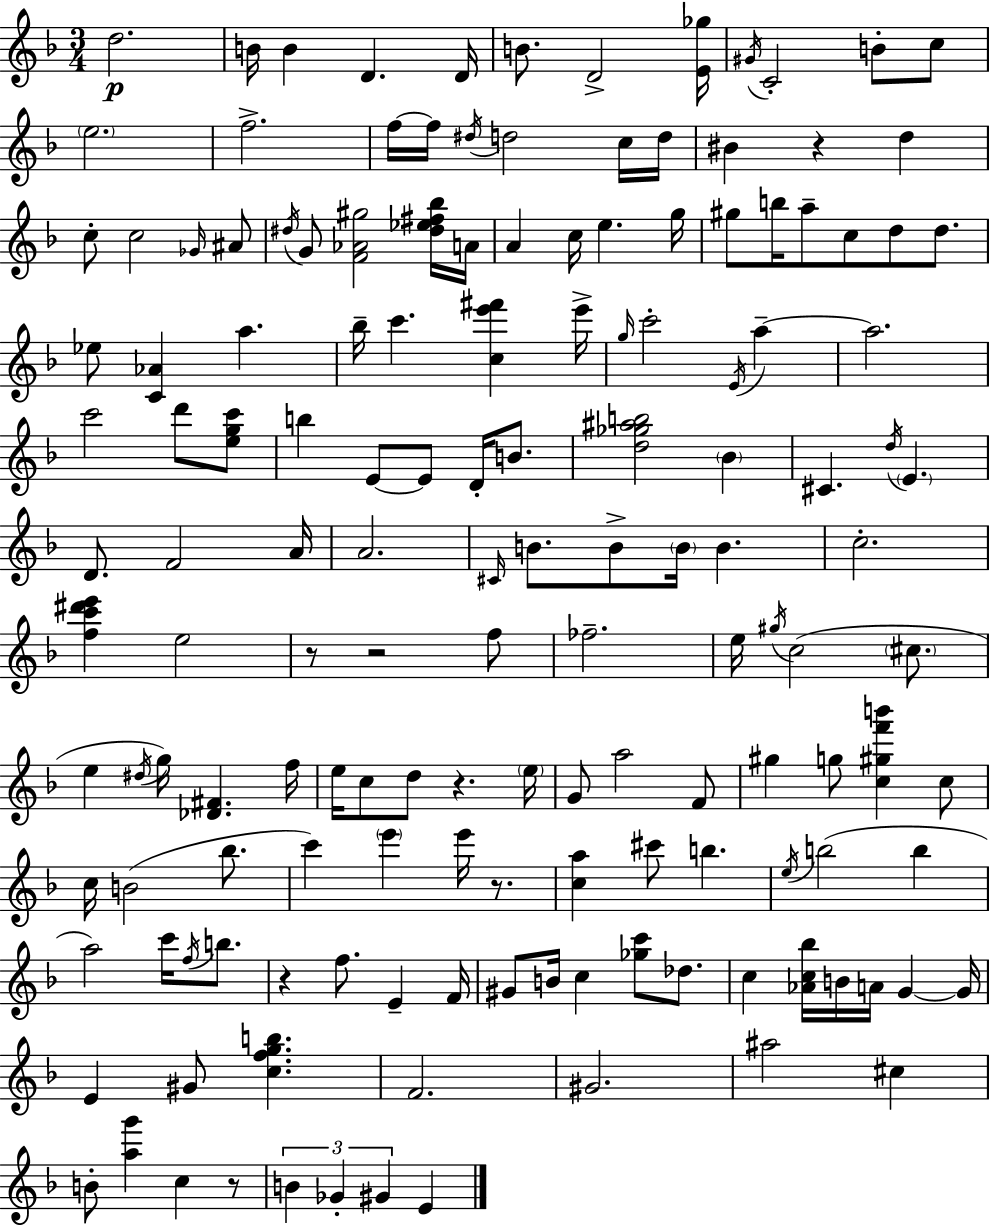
{
  \clef treble
  \numericTimeSignature
  \time 3/4
  \key f \major
  d''2.\p | b'16 b'4 d'4. d'16 | b'8. d'2-> <e' ges''>16 | \acciaccatura { gis'16 } c'2-. b'8-. c''8 | \break \parenthesize e''2. | f''2.-> | f''16~ f''16 \acciaccatura { dis''16 } d''2 c''16 d''16 | bis'4 r4 d''4 | \break c''8-. c''2 \grace { ges'16 } ais'8 | \acciaccatura { dis''16 } g'8 <f' aes' gis''>2 <dis'' ees'' fis'' bes''>16 a'16 | a'4 c''16 e''4. g''16 | gis''8 b''16 a''8-- c''8 d''8 d''8. | \break ees''8 <c' aes'>4 a''4. | bes''16-- c'''4. <c'' e''' fis'''>4 e'''16-> | \grace { g''16 } c'''2-. \acciaccatura { e'16 } a''4--~ | a''2. | \break c'''2 d'''8 <e'' g'' c'''>8 | b''4 e'8~ e'8 d'16-. b'8. | <d'' ges'' ais'' b''>2 \parenthesize bes'4 | cis'4. \acciaccatura { d''16 } \parenthesize e'4. | \break d'8. f'2 a'16 | a'2. | \grace { cis'16 } b'8. b'8-> \parenthesize b'16 b'4. | c''2.-. | \break <f'' c''' dis''' e'''>4 e''2 | r8 r2 f''8 | fes''2.-- | e''16 \acciaccatura { gis''16 } c''2( \parenthesize cis''8. | \break e''4 \acciaccatura { dis''16 } g''16) <des' fis'>4. f''16 | e''16 c''8 d''8 r4. \parenthesize e''16 | g'8 a''2 f'8 | gis''4 g''8 <c'' gis'' f''' b'''>4 c''8 | \break c''16 b'2( bes''8. | c'''4) \parenthesize e'''4 e'''16 r8. | <c'' a''>4 cis'''8 b''4. | \acciaccatura { e''16 }( b''2 b''4 | \break a''2) c'''16 \acciaccatura { f''16 } b''8. | r4 f''8. e'4-- f'16 | gis'8 b'16 c''4 <ges'' c'''>8 des''8. | c''4 <aes' c'' bes''>16 b'16 a'16 g'4~ g'16 | \break e'4 gis'8 <c'' f'' g'' b''>4. | f'2. | gis'2. | ais''2 cis''4 | \break b'8-. <a'' g'''>4 c''4 r8 | \tuplet 3/2 { b'4 ges'4-. gis'4 } e'4 | \bar "|."
}